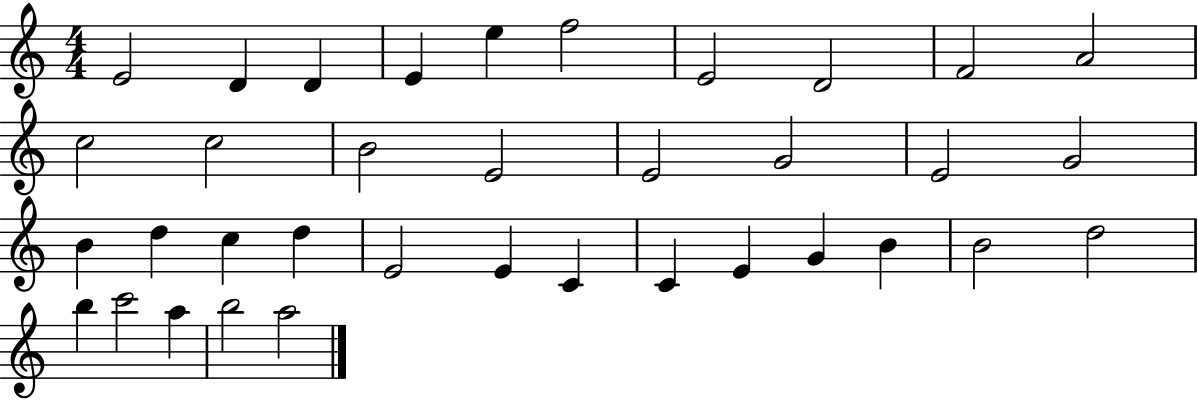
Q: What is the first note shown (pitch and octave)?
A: E4